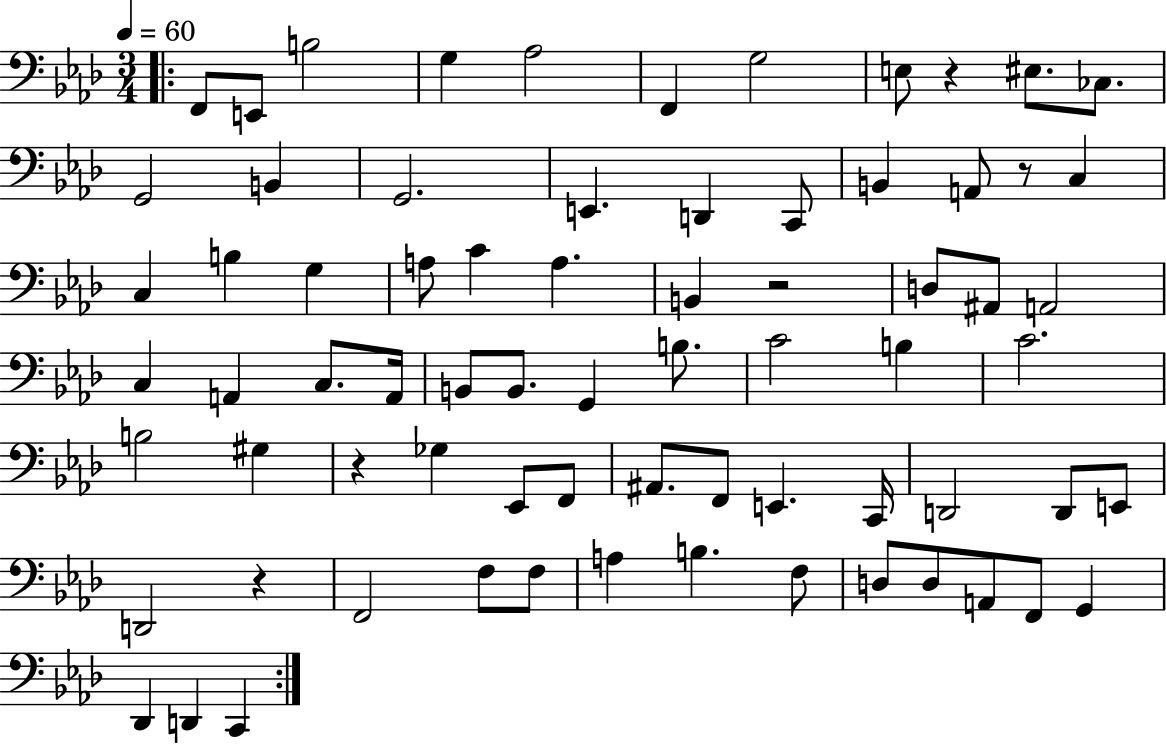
X:1
T:
M:3/4
L:1/8
Q:1/4=60
K:Ab clef=bass
|: F,, =E,, =B,4 | G,2 A,4 | F,,2 G,4 | =E, z2 ^E,3/2 _C,3/2 |
G,,4 =B,,2 | G,,6 | =E,,3 =D,,2 C,, | =B,,2 =A,, z C,2 |
C,2 =B,2 G,2 | =A, C2 =A,3 | =B,,2 z4 | =D, ^A,, =A,,4 |
C,2 =A,,2 C,3/2 =A,,/2 | =B,, =B,,3/2 G,,2 =B,3/2 | C4 =B,2 | C6 |
=B,4 ^G,2 | z2 _G,2 E,, F,, | ^A,,3/2 F,, =E,,3 C,,/2 | =D,,4 =D,, =E,, |
=D,,4 z2 | F,,4 F, F, | =A,2 =B,3 F, | =D, =D, =A,, F,, G,,2 |
D,,2 =D,,2 C,,2 :|